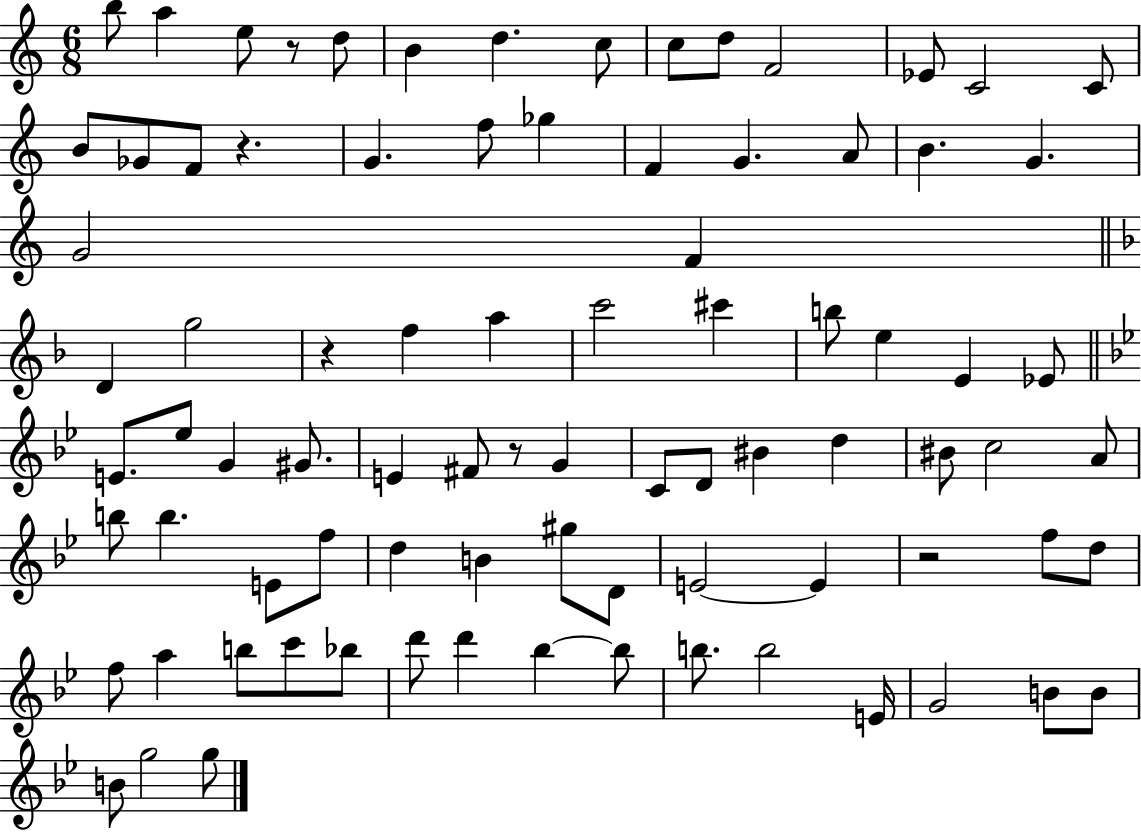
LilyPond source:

{
  \clef treble
  \numericTimeSignature
  \time 6/8
  \key c \major
  b''8 a''4 e''8 r8 d''8 | b'4 d''4. c''8 | c''8 d''8 f'2 | ees'8 c'2 c'8 | \break b'8 ges'8 f'8 r4. | g'4. f''8 ges''4 | f'4 g'4. a'8 | b'4. g'4. | \break g'2 f'4 | \bar "||" \break \key f \major d'4 g''2 | r4 f''4 a''4 | c'''2 cis'''4 | b''8 e''4 e'4 ees'8 | \break \bar "||" \break \key bes \major e'8. ees''8 g'4 gis'8. | e'4 fis'8 r8 g'4 | c'8 d'8 bis'4 d''4 | bis'8 c''2 a'8 | \break b''8 b''4. e'8 f''8 | d''4 b'4 gis''8 d'8 | e'2~ e'4 | r2 f''8 d''8 | \break f''8 a''4 b''8 c'''8 bes''8 | d'''8 d'''4 bes''4~ bes''8 | b''8. b''2 e'16 | g'2 b'8 b'8 | \break b'8 g''2 g''8 | \bar "|."
}